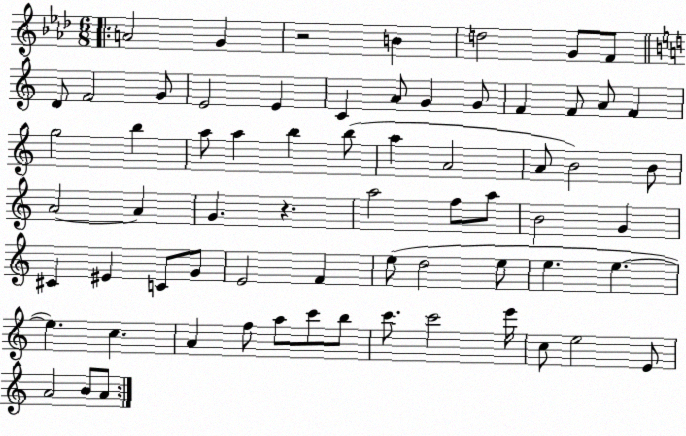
X:1
T:
M:6/8
L:1/8
K:Ab
|: =A4 G2 | z4 =B2 | =d4 G F ||
K:C
D F4 G | E4 E2 | C2 A G2 G | F2 F A F2 |
g4 b2 | a a2 b2 (b | a2 A4 | A B4) B |
A4- A2 | G3 z3 | a4 f a | B4 G2 |
^C2 ^E2 =C G | E4 F2 | (e d4 e | e3 e3- |
e3) c3 | A2 f a c' b | c'3/2 c'4 e'/2 | c e4 E |
A4 B A :|